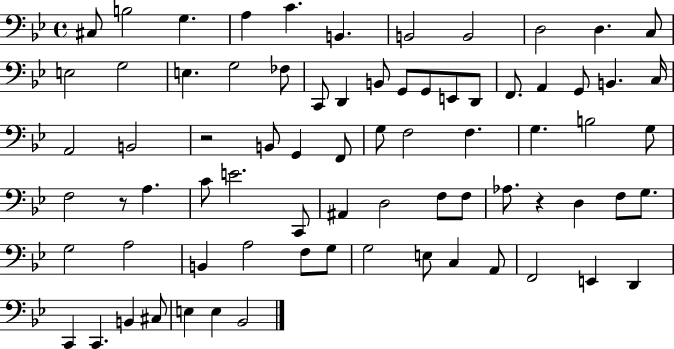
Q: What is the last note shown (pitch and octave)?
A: Bb2